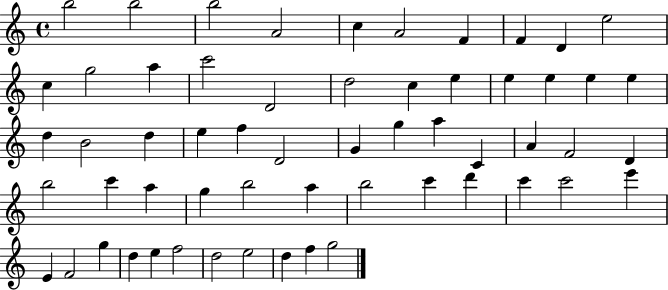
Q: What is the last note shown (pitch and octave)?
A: G5